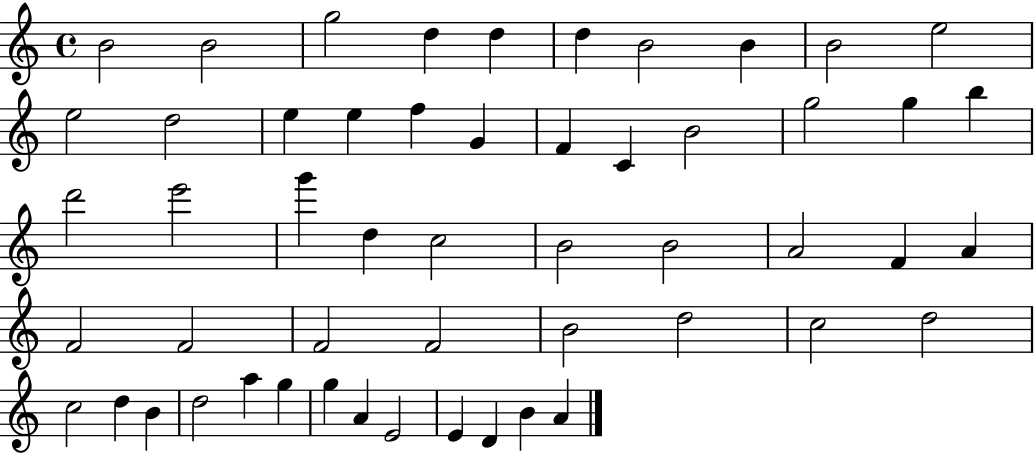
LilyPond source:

{
  \clef treble
  \time 4/4
  \defaultTimeSignature
  \key c \major
  b'2 b'2 | g''2 d''4 d''4 | d''4 b'2 b'4 | b'2 e''2 | \break e''2 d''2 | e''4 e''4 f''4 g'4 | f'4 c'4 b'2 | g''2 g''4 b''4 | \break d'''2 e'''2 | g'''4 d''4 c''2 | b'2 b'2 | a'2 f'4 a'4 | \break f'2 f'2 | f'2 f'2 | b'2 d''2 | c''2 d''2 | \break c''2 d''4 b'4 | d''2 a''4 g''4 | g''4 a'4 e'2 | e'4 d'4 b'4 a'4 | \break \bar "|."
}